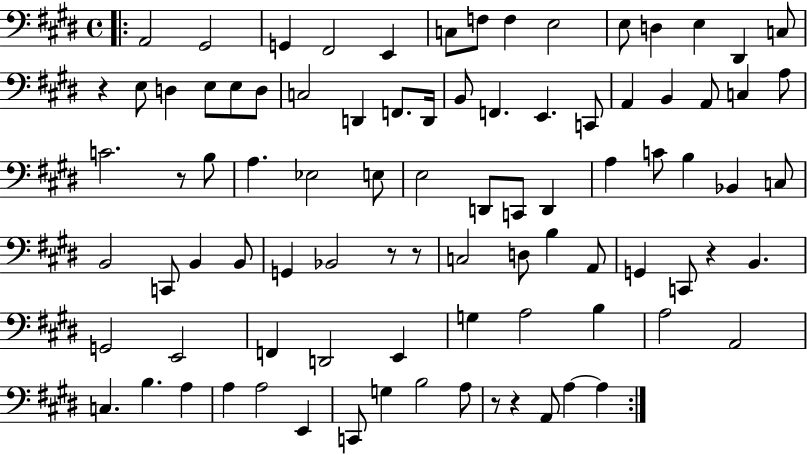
A2/h G#2/h G2/q F#2/h E2/q C3/e F3/e F3/q E3/h E3/e D3/q E3/q D#2/q C3/e R/q E3/e D3/q E3/e E3/e D3/e C3/h D2/q F2/e. D2/s B2/e F2/q. E2/q. C2/e A2/q B2/q A2/e C3/q A3/e C4/h. R/e B3/e A3/q. Eb3/h E3/e E3/h D2/e C2/e D2/q A3/q C4/e B3/q Bb2/q C3/e B2/h C2/e B2/q B2/e G2/q Bb2/h R/e R/e C3/h D3/e B3/q A2/e G2/q C2/e R/q B2/q. G2/h E2/h F2/q D2/h E2/q G3/q A3/h B3/q A3/h A2/h C3/q. B3/q. A3/q A3/q A3/h E2/q C2/e G3/q B3/h A3/e R/e R/q A2/e A3/q A3/q